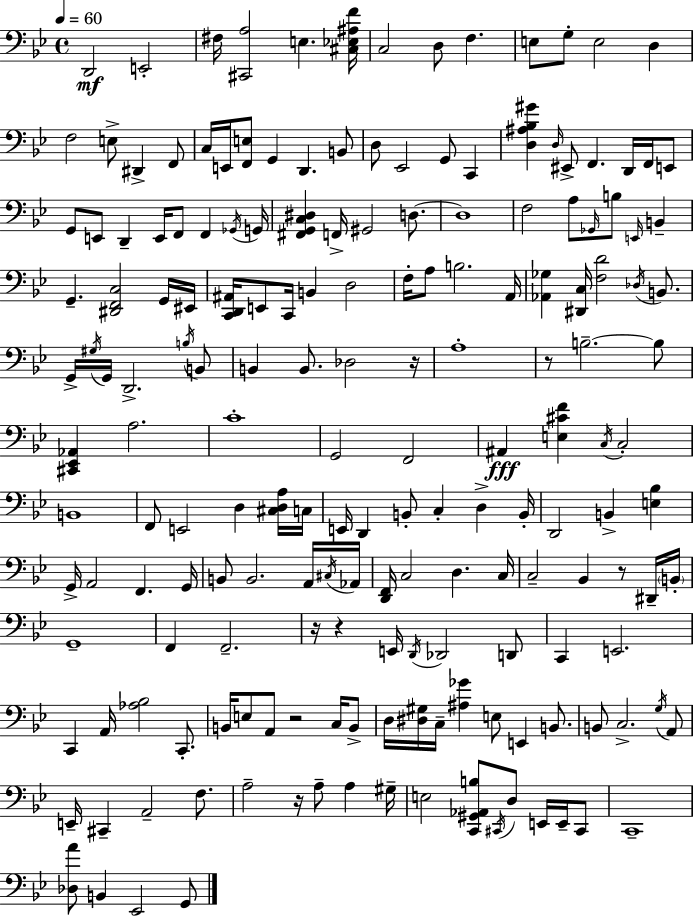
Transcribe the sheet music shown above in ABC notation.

X:1
T:
M:C
L:1/8
Q:1/4=60
K:Bb clef=bass
!mf!D,,4 .=E,,4 | ^F,/2 [^C,,A,]4 =E,3 [^C,_E,^A,=F]/2 | C,4 D, F,3 | =E, .G, =E,4 D,2 |
F,4 !accent!=E, !accent!^D,,2 F,, | C,/2 =E,,/2 [F,,=E,] G,,2 D,,3 =B,, | D, E,,4 G,, C,,2 | [D,^A,B,^G]2 {D,/2} !accent!^E,, F,,3 D,,/2 F,,/2 =E,, |
G,, =E,, !tenuto!D,,2 =E,,/2 F,, F,,2 {/_G,,/2} =G,,/2 | [^F,,G,,C,^D,]2 !accent!=F,,/2 ^G,,4 =D,3/2- | D,8 | F,4 A, {_G,,/2} =B, {=E,,/2} !tenuto!=B,,2 |
!tenuto!G,,3 [^D,,F,,C,]4 G,,/2 ^E,,/2 | [C,,D,,^A,,]/2 =E,, C,,/2 =B,,2 D,4 | .F,/2 A, =B,6 A,,/2 | [_A,,_G,]2 [^D,,C,]/2 [F,=D]4 {/_D,/2} =B,,3/2 |
!accent!G,,/2 {/^G,/2} =G,,/2 !accent!D,,6 {/=B,/2} =B,, | =B,,2 =B,,3/2 _D,4 z/2 | .A,8 | z !tenuto!=B,6- =B, |
[^C,,E,,_A,,]2 =A,6 | .C8 | G,,4 F,,4 | !fff!^A,,2 [=E,^CF]2 {/=C,/2} .=C,4 |
=B,,8 | F,, =E,,4 D,2 [^C,D,A,]/2 =C,/2 | =E,,/2 D,,2 .=B,, .C,2 !accent!D,2 .=B,,/2 | D,,4 !accent!=B,,2 [=E,_B,]2 |
!accent!G,,/2 A,,4 F,,3 G,,/2 | =B,, =B,,6 A,,/2 {/^C,/2} _A,,/2 | [D,,F,,]/2 C,4 D,3 C,/2 | !tenuto!C,4 B,,2 z !tenuto!^D,,/2 .=B,,/2 |
!tenuto!G,,8 | F,,2 !tenuto!F,,6 | z/2 z2 =E,,/2 {/D,,/2} _D,,4 =D,, | C,,2 =E,,6 |
C,,2 A,,/2 [_A,B,]4 .C,,3/2 | =B,,/2 =E, A,, z4 C,/2 !accent!=B,, | D,/2 [^D,^G,]/2 !tenuto!C,/2 [^A,_G]2 =E, =E,,2 =B,,3/2 | =B,, !accent!C,6 {/G,/2} A,, |
!tenuto!=E,,/2 !tenuto!^C,,2 !tenuto!A,,4 F,3/2 | !tenuto!A,4 z/2 !tenuto!A, A,2 !tenuto!^G,/2 | =E,4 [C,,^G,,_A,,=B,] {/^C,,/2} D, =E,,/2 !tenuto!=E,,/2 ^C,, | !tenuto!C,,8 |
[_D,A] =B,,2 E,,4 G,, |]